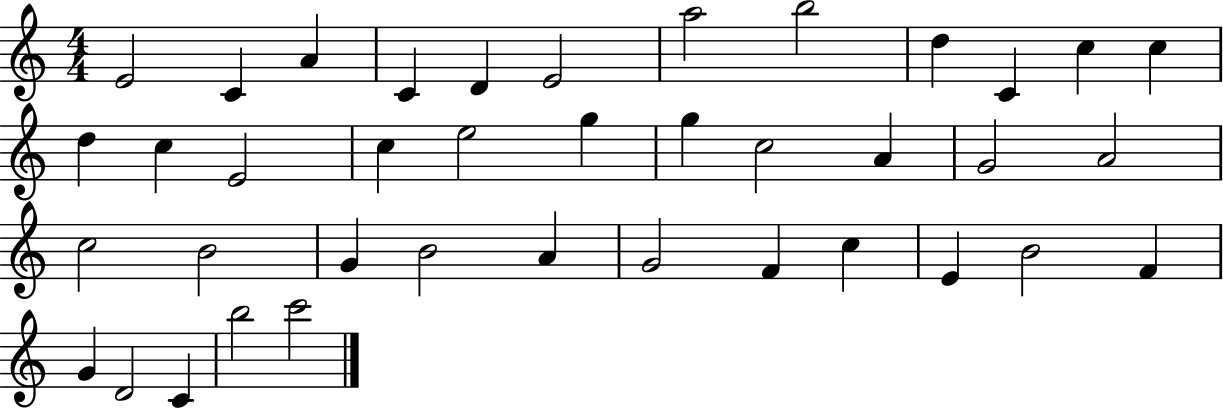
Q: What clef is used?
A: treble